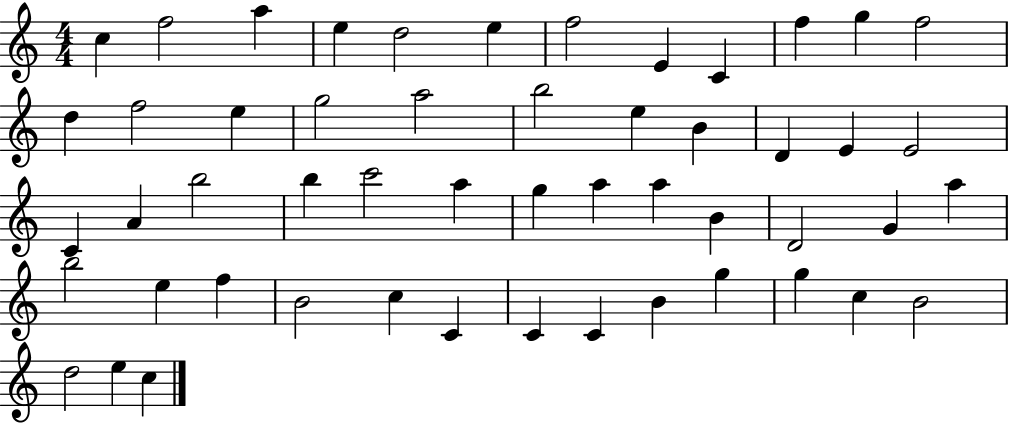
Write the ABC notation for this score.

X:1
T:
M:4/4
L:1/8
K:C
c2 f4 a2 | e2 d4 e2 | f4 E2 C2 | f2 g2 f4 |
d2 f4 e2 | g4 a4 | b4 e2 B2 | D2 E2 E4 |
C2 A2 b4 | b2 c'4 a2 | g2 a2 a2 B2 | D4 G2 a2 |
b4 e2 f2 | B4 c2 C2 | C2 C2 B2 g2 | g2 c2 B4 |
d4 e2 c2 |]